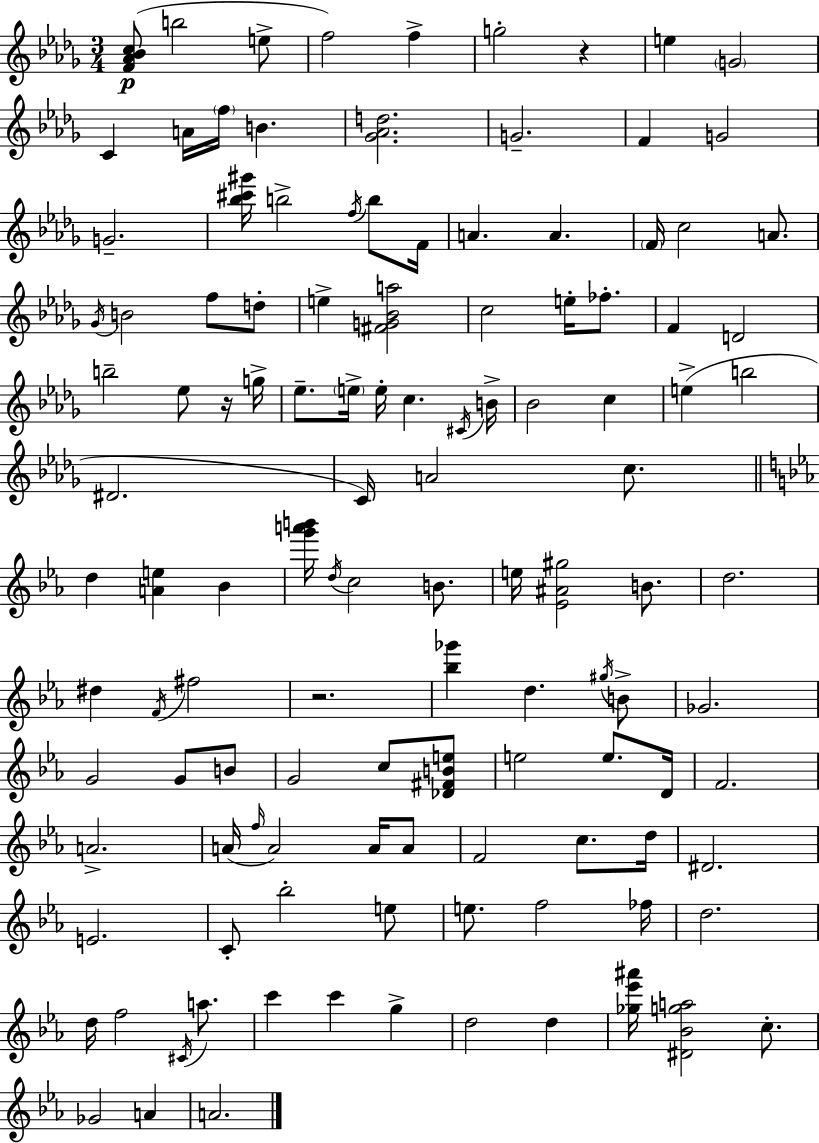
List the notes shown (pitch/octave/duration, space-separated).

[F4,Ab4,Bb4,C5]/e B5/h E5/e F5/h F5/q G5/h R/q E5/q G4/h C4/q A4/s F5/s B4/q. [Gb4,Ab4,D5]/h. G4/h. F4/q G4/h G4/h. [Bb5,C#6,G#6]/s B5/h {F5/s} B5/e F4/s A4/q. A4/q. F4/s C5/h A4/e. {Gb4/s} B4/h F5/e D5/e E5/q [F#4,G4,Bb4,A5]/h C5/h E5/s Fb5/e. F4/q D4/h B5/h Eb5/e R/s G5/s Eb5/e. E5/s E5/s C5/q. {C#4/s} B4/s Bb4/h C5/q E5/q B5/h D#4/h. C4/s A4/h C5/e. D5/q [A4,E5]/q Bb4/q [G6,A6,B6]/s {D5/s} C5/h B4/e. E5/s [Eb4,A#4,G#5]/h B4/e. D5/h. D#5/q {F4/s} F#5/h R/h. [Bb5,Gb6]/q D5/q. {G#5/s} B4/e Gb4/h. G4/h G4/e B4/e G4/h C5/e [Db4,F#4,B4,E5]/e E5/h E5/e. D4/s F4/h. A4/h. A4/s {F5/s} A4/h A4/s A4/e F4/h C5/e. D5/s D#4/h. E4/h. C4/e Bb5/h E5/e E5/e. F5/h Fb5/s D5/h. D5/s F5/h {C#4/s} A5/e. C6/q C6/q G5/q D5/h D5/q [Gb5,Eb6,A#6]/s [D#4,Bb4,G5,A5]/h C5/e. Gb4/h A4/q A4/h.